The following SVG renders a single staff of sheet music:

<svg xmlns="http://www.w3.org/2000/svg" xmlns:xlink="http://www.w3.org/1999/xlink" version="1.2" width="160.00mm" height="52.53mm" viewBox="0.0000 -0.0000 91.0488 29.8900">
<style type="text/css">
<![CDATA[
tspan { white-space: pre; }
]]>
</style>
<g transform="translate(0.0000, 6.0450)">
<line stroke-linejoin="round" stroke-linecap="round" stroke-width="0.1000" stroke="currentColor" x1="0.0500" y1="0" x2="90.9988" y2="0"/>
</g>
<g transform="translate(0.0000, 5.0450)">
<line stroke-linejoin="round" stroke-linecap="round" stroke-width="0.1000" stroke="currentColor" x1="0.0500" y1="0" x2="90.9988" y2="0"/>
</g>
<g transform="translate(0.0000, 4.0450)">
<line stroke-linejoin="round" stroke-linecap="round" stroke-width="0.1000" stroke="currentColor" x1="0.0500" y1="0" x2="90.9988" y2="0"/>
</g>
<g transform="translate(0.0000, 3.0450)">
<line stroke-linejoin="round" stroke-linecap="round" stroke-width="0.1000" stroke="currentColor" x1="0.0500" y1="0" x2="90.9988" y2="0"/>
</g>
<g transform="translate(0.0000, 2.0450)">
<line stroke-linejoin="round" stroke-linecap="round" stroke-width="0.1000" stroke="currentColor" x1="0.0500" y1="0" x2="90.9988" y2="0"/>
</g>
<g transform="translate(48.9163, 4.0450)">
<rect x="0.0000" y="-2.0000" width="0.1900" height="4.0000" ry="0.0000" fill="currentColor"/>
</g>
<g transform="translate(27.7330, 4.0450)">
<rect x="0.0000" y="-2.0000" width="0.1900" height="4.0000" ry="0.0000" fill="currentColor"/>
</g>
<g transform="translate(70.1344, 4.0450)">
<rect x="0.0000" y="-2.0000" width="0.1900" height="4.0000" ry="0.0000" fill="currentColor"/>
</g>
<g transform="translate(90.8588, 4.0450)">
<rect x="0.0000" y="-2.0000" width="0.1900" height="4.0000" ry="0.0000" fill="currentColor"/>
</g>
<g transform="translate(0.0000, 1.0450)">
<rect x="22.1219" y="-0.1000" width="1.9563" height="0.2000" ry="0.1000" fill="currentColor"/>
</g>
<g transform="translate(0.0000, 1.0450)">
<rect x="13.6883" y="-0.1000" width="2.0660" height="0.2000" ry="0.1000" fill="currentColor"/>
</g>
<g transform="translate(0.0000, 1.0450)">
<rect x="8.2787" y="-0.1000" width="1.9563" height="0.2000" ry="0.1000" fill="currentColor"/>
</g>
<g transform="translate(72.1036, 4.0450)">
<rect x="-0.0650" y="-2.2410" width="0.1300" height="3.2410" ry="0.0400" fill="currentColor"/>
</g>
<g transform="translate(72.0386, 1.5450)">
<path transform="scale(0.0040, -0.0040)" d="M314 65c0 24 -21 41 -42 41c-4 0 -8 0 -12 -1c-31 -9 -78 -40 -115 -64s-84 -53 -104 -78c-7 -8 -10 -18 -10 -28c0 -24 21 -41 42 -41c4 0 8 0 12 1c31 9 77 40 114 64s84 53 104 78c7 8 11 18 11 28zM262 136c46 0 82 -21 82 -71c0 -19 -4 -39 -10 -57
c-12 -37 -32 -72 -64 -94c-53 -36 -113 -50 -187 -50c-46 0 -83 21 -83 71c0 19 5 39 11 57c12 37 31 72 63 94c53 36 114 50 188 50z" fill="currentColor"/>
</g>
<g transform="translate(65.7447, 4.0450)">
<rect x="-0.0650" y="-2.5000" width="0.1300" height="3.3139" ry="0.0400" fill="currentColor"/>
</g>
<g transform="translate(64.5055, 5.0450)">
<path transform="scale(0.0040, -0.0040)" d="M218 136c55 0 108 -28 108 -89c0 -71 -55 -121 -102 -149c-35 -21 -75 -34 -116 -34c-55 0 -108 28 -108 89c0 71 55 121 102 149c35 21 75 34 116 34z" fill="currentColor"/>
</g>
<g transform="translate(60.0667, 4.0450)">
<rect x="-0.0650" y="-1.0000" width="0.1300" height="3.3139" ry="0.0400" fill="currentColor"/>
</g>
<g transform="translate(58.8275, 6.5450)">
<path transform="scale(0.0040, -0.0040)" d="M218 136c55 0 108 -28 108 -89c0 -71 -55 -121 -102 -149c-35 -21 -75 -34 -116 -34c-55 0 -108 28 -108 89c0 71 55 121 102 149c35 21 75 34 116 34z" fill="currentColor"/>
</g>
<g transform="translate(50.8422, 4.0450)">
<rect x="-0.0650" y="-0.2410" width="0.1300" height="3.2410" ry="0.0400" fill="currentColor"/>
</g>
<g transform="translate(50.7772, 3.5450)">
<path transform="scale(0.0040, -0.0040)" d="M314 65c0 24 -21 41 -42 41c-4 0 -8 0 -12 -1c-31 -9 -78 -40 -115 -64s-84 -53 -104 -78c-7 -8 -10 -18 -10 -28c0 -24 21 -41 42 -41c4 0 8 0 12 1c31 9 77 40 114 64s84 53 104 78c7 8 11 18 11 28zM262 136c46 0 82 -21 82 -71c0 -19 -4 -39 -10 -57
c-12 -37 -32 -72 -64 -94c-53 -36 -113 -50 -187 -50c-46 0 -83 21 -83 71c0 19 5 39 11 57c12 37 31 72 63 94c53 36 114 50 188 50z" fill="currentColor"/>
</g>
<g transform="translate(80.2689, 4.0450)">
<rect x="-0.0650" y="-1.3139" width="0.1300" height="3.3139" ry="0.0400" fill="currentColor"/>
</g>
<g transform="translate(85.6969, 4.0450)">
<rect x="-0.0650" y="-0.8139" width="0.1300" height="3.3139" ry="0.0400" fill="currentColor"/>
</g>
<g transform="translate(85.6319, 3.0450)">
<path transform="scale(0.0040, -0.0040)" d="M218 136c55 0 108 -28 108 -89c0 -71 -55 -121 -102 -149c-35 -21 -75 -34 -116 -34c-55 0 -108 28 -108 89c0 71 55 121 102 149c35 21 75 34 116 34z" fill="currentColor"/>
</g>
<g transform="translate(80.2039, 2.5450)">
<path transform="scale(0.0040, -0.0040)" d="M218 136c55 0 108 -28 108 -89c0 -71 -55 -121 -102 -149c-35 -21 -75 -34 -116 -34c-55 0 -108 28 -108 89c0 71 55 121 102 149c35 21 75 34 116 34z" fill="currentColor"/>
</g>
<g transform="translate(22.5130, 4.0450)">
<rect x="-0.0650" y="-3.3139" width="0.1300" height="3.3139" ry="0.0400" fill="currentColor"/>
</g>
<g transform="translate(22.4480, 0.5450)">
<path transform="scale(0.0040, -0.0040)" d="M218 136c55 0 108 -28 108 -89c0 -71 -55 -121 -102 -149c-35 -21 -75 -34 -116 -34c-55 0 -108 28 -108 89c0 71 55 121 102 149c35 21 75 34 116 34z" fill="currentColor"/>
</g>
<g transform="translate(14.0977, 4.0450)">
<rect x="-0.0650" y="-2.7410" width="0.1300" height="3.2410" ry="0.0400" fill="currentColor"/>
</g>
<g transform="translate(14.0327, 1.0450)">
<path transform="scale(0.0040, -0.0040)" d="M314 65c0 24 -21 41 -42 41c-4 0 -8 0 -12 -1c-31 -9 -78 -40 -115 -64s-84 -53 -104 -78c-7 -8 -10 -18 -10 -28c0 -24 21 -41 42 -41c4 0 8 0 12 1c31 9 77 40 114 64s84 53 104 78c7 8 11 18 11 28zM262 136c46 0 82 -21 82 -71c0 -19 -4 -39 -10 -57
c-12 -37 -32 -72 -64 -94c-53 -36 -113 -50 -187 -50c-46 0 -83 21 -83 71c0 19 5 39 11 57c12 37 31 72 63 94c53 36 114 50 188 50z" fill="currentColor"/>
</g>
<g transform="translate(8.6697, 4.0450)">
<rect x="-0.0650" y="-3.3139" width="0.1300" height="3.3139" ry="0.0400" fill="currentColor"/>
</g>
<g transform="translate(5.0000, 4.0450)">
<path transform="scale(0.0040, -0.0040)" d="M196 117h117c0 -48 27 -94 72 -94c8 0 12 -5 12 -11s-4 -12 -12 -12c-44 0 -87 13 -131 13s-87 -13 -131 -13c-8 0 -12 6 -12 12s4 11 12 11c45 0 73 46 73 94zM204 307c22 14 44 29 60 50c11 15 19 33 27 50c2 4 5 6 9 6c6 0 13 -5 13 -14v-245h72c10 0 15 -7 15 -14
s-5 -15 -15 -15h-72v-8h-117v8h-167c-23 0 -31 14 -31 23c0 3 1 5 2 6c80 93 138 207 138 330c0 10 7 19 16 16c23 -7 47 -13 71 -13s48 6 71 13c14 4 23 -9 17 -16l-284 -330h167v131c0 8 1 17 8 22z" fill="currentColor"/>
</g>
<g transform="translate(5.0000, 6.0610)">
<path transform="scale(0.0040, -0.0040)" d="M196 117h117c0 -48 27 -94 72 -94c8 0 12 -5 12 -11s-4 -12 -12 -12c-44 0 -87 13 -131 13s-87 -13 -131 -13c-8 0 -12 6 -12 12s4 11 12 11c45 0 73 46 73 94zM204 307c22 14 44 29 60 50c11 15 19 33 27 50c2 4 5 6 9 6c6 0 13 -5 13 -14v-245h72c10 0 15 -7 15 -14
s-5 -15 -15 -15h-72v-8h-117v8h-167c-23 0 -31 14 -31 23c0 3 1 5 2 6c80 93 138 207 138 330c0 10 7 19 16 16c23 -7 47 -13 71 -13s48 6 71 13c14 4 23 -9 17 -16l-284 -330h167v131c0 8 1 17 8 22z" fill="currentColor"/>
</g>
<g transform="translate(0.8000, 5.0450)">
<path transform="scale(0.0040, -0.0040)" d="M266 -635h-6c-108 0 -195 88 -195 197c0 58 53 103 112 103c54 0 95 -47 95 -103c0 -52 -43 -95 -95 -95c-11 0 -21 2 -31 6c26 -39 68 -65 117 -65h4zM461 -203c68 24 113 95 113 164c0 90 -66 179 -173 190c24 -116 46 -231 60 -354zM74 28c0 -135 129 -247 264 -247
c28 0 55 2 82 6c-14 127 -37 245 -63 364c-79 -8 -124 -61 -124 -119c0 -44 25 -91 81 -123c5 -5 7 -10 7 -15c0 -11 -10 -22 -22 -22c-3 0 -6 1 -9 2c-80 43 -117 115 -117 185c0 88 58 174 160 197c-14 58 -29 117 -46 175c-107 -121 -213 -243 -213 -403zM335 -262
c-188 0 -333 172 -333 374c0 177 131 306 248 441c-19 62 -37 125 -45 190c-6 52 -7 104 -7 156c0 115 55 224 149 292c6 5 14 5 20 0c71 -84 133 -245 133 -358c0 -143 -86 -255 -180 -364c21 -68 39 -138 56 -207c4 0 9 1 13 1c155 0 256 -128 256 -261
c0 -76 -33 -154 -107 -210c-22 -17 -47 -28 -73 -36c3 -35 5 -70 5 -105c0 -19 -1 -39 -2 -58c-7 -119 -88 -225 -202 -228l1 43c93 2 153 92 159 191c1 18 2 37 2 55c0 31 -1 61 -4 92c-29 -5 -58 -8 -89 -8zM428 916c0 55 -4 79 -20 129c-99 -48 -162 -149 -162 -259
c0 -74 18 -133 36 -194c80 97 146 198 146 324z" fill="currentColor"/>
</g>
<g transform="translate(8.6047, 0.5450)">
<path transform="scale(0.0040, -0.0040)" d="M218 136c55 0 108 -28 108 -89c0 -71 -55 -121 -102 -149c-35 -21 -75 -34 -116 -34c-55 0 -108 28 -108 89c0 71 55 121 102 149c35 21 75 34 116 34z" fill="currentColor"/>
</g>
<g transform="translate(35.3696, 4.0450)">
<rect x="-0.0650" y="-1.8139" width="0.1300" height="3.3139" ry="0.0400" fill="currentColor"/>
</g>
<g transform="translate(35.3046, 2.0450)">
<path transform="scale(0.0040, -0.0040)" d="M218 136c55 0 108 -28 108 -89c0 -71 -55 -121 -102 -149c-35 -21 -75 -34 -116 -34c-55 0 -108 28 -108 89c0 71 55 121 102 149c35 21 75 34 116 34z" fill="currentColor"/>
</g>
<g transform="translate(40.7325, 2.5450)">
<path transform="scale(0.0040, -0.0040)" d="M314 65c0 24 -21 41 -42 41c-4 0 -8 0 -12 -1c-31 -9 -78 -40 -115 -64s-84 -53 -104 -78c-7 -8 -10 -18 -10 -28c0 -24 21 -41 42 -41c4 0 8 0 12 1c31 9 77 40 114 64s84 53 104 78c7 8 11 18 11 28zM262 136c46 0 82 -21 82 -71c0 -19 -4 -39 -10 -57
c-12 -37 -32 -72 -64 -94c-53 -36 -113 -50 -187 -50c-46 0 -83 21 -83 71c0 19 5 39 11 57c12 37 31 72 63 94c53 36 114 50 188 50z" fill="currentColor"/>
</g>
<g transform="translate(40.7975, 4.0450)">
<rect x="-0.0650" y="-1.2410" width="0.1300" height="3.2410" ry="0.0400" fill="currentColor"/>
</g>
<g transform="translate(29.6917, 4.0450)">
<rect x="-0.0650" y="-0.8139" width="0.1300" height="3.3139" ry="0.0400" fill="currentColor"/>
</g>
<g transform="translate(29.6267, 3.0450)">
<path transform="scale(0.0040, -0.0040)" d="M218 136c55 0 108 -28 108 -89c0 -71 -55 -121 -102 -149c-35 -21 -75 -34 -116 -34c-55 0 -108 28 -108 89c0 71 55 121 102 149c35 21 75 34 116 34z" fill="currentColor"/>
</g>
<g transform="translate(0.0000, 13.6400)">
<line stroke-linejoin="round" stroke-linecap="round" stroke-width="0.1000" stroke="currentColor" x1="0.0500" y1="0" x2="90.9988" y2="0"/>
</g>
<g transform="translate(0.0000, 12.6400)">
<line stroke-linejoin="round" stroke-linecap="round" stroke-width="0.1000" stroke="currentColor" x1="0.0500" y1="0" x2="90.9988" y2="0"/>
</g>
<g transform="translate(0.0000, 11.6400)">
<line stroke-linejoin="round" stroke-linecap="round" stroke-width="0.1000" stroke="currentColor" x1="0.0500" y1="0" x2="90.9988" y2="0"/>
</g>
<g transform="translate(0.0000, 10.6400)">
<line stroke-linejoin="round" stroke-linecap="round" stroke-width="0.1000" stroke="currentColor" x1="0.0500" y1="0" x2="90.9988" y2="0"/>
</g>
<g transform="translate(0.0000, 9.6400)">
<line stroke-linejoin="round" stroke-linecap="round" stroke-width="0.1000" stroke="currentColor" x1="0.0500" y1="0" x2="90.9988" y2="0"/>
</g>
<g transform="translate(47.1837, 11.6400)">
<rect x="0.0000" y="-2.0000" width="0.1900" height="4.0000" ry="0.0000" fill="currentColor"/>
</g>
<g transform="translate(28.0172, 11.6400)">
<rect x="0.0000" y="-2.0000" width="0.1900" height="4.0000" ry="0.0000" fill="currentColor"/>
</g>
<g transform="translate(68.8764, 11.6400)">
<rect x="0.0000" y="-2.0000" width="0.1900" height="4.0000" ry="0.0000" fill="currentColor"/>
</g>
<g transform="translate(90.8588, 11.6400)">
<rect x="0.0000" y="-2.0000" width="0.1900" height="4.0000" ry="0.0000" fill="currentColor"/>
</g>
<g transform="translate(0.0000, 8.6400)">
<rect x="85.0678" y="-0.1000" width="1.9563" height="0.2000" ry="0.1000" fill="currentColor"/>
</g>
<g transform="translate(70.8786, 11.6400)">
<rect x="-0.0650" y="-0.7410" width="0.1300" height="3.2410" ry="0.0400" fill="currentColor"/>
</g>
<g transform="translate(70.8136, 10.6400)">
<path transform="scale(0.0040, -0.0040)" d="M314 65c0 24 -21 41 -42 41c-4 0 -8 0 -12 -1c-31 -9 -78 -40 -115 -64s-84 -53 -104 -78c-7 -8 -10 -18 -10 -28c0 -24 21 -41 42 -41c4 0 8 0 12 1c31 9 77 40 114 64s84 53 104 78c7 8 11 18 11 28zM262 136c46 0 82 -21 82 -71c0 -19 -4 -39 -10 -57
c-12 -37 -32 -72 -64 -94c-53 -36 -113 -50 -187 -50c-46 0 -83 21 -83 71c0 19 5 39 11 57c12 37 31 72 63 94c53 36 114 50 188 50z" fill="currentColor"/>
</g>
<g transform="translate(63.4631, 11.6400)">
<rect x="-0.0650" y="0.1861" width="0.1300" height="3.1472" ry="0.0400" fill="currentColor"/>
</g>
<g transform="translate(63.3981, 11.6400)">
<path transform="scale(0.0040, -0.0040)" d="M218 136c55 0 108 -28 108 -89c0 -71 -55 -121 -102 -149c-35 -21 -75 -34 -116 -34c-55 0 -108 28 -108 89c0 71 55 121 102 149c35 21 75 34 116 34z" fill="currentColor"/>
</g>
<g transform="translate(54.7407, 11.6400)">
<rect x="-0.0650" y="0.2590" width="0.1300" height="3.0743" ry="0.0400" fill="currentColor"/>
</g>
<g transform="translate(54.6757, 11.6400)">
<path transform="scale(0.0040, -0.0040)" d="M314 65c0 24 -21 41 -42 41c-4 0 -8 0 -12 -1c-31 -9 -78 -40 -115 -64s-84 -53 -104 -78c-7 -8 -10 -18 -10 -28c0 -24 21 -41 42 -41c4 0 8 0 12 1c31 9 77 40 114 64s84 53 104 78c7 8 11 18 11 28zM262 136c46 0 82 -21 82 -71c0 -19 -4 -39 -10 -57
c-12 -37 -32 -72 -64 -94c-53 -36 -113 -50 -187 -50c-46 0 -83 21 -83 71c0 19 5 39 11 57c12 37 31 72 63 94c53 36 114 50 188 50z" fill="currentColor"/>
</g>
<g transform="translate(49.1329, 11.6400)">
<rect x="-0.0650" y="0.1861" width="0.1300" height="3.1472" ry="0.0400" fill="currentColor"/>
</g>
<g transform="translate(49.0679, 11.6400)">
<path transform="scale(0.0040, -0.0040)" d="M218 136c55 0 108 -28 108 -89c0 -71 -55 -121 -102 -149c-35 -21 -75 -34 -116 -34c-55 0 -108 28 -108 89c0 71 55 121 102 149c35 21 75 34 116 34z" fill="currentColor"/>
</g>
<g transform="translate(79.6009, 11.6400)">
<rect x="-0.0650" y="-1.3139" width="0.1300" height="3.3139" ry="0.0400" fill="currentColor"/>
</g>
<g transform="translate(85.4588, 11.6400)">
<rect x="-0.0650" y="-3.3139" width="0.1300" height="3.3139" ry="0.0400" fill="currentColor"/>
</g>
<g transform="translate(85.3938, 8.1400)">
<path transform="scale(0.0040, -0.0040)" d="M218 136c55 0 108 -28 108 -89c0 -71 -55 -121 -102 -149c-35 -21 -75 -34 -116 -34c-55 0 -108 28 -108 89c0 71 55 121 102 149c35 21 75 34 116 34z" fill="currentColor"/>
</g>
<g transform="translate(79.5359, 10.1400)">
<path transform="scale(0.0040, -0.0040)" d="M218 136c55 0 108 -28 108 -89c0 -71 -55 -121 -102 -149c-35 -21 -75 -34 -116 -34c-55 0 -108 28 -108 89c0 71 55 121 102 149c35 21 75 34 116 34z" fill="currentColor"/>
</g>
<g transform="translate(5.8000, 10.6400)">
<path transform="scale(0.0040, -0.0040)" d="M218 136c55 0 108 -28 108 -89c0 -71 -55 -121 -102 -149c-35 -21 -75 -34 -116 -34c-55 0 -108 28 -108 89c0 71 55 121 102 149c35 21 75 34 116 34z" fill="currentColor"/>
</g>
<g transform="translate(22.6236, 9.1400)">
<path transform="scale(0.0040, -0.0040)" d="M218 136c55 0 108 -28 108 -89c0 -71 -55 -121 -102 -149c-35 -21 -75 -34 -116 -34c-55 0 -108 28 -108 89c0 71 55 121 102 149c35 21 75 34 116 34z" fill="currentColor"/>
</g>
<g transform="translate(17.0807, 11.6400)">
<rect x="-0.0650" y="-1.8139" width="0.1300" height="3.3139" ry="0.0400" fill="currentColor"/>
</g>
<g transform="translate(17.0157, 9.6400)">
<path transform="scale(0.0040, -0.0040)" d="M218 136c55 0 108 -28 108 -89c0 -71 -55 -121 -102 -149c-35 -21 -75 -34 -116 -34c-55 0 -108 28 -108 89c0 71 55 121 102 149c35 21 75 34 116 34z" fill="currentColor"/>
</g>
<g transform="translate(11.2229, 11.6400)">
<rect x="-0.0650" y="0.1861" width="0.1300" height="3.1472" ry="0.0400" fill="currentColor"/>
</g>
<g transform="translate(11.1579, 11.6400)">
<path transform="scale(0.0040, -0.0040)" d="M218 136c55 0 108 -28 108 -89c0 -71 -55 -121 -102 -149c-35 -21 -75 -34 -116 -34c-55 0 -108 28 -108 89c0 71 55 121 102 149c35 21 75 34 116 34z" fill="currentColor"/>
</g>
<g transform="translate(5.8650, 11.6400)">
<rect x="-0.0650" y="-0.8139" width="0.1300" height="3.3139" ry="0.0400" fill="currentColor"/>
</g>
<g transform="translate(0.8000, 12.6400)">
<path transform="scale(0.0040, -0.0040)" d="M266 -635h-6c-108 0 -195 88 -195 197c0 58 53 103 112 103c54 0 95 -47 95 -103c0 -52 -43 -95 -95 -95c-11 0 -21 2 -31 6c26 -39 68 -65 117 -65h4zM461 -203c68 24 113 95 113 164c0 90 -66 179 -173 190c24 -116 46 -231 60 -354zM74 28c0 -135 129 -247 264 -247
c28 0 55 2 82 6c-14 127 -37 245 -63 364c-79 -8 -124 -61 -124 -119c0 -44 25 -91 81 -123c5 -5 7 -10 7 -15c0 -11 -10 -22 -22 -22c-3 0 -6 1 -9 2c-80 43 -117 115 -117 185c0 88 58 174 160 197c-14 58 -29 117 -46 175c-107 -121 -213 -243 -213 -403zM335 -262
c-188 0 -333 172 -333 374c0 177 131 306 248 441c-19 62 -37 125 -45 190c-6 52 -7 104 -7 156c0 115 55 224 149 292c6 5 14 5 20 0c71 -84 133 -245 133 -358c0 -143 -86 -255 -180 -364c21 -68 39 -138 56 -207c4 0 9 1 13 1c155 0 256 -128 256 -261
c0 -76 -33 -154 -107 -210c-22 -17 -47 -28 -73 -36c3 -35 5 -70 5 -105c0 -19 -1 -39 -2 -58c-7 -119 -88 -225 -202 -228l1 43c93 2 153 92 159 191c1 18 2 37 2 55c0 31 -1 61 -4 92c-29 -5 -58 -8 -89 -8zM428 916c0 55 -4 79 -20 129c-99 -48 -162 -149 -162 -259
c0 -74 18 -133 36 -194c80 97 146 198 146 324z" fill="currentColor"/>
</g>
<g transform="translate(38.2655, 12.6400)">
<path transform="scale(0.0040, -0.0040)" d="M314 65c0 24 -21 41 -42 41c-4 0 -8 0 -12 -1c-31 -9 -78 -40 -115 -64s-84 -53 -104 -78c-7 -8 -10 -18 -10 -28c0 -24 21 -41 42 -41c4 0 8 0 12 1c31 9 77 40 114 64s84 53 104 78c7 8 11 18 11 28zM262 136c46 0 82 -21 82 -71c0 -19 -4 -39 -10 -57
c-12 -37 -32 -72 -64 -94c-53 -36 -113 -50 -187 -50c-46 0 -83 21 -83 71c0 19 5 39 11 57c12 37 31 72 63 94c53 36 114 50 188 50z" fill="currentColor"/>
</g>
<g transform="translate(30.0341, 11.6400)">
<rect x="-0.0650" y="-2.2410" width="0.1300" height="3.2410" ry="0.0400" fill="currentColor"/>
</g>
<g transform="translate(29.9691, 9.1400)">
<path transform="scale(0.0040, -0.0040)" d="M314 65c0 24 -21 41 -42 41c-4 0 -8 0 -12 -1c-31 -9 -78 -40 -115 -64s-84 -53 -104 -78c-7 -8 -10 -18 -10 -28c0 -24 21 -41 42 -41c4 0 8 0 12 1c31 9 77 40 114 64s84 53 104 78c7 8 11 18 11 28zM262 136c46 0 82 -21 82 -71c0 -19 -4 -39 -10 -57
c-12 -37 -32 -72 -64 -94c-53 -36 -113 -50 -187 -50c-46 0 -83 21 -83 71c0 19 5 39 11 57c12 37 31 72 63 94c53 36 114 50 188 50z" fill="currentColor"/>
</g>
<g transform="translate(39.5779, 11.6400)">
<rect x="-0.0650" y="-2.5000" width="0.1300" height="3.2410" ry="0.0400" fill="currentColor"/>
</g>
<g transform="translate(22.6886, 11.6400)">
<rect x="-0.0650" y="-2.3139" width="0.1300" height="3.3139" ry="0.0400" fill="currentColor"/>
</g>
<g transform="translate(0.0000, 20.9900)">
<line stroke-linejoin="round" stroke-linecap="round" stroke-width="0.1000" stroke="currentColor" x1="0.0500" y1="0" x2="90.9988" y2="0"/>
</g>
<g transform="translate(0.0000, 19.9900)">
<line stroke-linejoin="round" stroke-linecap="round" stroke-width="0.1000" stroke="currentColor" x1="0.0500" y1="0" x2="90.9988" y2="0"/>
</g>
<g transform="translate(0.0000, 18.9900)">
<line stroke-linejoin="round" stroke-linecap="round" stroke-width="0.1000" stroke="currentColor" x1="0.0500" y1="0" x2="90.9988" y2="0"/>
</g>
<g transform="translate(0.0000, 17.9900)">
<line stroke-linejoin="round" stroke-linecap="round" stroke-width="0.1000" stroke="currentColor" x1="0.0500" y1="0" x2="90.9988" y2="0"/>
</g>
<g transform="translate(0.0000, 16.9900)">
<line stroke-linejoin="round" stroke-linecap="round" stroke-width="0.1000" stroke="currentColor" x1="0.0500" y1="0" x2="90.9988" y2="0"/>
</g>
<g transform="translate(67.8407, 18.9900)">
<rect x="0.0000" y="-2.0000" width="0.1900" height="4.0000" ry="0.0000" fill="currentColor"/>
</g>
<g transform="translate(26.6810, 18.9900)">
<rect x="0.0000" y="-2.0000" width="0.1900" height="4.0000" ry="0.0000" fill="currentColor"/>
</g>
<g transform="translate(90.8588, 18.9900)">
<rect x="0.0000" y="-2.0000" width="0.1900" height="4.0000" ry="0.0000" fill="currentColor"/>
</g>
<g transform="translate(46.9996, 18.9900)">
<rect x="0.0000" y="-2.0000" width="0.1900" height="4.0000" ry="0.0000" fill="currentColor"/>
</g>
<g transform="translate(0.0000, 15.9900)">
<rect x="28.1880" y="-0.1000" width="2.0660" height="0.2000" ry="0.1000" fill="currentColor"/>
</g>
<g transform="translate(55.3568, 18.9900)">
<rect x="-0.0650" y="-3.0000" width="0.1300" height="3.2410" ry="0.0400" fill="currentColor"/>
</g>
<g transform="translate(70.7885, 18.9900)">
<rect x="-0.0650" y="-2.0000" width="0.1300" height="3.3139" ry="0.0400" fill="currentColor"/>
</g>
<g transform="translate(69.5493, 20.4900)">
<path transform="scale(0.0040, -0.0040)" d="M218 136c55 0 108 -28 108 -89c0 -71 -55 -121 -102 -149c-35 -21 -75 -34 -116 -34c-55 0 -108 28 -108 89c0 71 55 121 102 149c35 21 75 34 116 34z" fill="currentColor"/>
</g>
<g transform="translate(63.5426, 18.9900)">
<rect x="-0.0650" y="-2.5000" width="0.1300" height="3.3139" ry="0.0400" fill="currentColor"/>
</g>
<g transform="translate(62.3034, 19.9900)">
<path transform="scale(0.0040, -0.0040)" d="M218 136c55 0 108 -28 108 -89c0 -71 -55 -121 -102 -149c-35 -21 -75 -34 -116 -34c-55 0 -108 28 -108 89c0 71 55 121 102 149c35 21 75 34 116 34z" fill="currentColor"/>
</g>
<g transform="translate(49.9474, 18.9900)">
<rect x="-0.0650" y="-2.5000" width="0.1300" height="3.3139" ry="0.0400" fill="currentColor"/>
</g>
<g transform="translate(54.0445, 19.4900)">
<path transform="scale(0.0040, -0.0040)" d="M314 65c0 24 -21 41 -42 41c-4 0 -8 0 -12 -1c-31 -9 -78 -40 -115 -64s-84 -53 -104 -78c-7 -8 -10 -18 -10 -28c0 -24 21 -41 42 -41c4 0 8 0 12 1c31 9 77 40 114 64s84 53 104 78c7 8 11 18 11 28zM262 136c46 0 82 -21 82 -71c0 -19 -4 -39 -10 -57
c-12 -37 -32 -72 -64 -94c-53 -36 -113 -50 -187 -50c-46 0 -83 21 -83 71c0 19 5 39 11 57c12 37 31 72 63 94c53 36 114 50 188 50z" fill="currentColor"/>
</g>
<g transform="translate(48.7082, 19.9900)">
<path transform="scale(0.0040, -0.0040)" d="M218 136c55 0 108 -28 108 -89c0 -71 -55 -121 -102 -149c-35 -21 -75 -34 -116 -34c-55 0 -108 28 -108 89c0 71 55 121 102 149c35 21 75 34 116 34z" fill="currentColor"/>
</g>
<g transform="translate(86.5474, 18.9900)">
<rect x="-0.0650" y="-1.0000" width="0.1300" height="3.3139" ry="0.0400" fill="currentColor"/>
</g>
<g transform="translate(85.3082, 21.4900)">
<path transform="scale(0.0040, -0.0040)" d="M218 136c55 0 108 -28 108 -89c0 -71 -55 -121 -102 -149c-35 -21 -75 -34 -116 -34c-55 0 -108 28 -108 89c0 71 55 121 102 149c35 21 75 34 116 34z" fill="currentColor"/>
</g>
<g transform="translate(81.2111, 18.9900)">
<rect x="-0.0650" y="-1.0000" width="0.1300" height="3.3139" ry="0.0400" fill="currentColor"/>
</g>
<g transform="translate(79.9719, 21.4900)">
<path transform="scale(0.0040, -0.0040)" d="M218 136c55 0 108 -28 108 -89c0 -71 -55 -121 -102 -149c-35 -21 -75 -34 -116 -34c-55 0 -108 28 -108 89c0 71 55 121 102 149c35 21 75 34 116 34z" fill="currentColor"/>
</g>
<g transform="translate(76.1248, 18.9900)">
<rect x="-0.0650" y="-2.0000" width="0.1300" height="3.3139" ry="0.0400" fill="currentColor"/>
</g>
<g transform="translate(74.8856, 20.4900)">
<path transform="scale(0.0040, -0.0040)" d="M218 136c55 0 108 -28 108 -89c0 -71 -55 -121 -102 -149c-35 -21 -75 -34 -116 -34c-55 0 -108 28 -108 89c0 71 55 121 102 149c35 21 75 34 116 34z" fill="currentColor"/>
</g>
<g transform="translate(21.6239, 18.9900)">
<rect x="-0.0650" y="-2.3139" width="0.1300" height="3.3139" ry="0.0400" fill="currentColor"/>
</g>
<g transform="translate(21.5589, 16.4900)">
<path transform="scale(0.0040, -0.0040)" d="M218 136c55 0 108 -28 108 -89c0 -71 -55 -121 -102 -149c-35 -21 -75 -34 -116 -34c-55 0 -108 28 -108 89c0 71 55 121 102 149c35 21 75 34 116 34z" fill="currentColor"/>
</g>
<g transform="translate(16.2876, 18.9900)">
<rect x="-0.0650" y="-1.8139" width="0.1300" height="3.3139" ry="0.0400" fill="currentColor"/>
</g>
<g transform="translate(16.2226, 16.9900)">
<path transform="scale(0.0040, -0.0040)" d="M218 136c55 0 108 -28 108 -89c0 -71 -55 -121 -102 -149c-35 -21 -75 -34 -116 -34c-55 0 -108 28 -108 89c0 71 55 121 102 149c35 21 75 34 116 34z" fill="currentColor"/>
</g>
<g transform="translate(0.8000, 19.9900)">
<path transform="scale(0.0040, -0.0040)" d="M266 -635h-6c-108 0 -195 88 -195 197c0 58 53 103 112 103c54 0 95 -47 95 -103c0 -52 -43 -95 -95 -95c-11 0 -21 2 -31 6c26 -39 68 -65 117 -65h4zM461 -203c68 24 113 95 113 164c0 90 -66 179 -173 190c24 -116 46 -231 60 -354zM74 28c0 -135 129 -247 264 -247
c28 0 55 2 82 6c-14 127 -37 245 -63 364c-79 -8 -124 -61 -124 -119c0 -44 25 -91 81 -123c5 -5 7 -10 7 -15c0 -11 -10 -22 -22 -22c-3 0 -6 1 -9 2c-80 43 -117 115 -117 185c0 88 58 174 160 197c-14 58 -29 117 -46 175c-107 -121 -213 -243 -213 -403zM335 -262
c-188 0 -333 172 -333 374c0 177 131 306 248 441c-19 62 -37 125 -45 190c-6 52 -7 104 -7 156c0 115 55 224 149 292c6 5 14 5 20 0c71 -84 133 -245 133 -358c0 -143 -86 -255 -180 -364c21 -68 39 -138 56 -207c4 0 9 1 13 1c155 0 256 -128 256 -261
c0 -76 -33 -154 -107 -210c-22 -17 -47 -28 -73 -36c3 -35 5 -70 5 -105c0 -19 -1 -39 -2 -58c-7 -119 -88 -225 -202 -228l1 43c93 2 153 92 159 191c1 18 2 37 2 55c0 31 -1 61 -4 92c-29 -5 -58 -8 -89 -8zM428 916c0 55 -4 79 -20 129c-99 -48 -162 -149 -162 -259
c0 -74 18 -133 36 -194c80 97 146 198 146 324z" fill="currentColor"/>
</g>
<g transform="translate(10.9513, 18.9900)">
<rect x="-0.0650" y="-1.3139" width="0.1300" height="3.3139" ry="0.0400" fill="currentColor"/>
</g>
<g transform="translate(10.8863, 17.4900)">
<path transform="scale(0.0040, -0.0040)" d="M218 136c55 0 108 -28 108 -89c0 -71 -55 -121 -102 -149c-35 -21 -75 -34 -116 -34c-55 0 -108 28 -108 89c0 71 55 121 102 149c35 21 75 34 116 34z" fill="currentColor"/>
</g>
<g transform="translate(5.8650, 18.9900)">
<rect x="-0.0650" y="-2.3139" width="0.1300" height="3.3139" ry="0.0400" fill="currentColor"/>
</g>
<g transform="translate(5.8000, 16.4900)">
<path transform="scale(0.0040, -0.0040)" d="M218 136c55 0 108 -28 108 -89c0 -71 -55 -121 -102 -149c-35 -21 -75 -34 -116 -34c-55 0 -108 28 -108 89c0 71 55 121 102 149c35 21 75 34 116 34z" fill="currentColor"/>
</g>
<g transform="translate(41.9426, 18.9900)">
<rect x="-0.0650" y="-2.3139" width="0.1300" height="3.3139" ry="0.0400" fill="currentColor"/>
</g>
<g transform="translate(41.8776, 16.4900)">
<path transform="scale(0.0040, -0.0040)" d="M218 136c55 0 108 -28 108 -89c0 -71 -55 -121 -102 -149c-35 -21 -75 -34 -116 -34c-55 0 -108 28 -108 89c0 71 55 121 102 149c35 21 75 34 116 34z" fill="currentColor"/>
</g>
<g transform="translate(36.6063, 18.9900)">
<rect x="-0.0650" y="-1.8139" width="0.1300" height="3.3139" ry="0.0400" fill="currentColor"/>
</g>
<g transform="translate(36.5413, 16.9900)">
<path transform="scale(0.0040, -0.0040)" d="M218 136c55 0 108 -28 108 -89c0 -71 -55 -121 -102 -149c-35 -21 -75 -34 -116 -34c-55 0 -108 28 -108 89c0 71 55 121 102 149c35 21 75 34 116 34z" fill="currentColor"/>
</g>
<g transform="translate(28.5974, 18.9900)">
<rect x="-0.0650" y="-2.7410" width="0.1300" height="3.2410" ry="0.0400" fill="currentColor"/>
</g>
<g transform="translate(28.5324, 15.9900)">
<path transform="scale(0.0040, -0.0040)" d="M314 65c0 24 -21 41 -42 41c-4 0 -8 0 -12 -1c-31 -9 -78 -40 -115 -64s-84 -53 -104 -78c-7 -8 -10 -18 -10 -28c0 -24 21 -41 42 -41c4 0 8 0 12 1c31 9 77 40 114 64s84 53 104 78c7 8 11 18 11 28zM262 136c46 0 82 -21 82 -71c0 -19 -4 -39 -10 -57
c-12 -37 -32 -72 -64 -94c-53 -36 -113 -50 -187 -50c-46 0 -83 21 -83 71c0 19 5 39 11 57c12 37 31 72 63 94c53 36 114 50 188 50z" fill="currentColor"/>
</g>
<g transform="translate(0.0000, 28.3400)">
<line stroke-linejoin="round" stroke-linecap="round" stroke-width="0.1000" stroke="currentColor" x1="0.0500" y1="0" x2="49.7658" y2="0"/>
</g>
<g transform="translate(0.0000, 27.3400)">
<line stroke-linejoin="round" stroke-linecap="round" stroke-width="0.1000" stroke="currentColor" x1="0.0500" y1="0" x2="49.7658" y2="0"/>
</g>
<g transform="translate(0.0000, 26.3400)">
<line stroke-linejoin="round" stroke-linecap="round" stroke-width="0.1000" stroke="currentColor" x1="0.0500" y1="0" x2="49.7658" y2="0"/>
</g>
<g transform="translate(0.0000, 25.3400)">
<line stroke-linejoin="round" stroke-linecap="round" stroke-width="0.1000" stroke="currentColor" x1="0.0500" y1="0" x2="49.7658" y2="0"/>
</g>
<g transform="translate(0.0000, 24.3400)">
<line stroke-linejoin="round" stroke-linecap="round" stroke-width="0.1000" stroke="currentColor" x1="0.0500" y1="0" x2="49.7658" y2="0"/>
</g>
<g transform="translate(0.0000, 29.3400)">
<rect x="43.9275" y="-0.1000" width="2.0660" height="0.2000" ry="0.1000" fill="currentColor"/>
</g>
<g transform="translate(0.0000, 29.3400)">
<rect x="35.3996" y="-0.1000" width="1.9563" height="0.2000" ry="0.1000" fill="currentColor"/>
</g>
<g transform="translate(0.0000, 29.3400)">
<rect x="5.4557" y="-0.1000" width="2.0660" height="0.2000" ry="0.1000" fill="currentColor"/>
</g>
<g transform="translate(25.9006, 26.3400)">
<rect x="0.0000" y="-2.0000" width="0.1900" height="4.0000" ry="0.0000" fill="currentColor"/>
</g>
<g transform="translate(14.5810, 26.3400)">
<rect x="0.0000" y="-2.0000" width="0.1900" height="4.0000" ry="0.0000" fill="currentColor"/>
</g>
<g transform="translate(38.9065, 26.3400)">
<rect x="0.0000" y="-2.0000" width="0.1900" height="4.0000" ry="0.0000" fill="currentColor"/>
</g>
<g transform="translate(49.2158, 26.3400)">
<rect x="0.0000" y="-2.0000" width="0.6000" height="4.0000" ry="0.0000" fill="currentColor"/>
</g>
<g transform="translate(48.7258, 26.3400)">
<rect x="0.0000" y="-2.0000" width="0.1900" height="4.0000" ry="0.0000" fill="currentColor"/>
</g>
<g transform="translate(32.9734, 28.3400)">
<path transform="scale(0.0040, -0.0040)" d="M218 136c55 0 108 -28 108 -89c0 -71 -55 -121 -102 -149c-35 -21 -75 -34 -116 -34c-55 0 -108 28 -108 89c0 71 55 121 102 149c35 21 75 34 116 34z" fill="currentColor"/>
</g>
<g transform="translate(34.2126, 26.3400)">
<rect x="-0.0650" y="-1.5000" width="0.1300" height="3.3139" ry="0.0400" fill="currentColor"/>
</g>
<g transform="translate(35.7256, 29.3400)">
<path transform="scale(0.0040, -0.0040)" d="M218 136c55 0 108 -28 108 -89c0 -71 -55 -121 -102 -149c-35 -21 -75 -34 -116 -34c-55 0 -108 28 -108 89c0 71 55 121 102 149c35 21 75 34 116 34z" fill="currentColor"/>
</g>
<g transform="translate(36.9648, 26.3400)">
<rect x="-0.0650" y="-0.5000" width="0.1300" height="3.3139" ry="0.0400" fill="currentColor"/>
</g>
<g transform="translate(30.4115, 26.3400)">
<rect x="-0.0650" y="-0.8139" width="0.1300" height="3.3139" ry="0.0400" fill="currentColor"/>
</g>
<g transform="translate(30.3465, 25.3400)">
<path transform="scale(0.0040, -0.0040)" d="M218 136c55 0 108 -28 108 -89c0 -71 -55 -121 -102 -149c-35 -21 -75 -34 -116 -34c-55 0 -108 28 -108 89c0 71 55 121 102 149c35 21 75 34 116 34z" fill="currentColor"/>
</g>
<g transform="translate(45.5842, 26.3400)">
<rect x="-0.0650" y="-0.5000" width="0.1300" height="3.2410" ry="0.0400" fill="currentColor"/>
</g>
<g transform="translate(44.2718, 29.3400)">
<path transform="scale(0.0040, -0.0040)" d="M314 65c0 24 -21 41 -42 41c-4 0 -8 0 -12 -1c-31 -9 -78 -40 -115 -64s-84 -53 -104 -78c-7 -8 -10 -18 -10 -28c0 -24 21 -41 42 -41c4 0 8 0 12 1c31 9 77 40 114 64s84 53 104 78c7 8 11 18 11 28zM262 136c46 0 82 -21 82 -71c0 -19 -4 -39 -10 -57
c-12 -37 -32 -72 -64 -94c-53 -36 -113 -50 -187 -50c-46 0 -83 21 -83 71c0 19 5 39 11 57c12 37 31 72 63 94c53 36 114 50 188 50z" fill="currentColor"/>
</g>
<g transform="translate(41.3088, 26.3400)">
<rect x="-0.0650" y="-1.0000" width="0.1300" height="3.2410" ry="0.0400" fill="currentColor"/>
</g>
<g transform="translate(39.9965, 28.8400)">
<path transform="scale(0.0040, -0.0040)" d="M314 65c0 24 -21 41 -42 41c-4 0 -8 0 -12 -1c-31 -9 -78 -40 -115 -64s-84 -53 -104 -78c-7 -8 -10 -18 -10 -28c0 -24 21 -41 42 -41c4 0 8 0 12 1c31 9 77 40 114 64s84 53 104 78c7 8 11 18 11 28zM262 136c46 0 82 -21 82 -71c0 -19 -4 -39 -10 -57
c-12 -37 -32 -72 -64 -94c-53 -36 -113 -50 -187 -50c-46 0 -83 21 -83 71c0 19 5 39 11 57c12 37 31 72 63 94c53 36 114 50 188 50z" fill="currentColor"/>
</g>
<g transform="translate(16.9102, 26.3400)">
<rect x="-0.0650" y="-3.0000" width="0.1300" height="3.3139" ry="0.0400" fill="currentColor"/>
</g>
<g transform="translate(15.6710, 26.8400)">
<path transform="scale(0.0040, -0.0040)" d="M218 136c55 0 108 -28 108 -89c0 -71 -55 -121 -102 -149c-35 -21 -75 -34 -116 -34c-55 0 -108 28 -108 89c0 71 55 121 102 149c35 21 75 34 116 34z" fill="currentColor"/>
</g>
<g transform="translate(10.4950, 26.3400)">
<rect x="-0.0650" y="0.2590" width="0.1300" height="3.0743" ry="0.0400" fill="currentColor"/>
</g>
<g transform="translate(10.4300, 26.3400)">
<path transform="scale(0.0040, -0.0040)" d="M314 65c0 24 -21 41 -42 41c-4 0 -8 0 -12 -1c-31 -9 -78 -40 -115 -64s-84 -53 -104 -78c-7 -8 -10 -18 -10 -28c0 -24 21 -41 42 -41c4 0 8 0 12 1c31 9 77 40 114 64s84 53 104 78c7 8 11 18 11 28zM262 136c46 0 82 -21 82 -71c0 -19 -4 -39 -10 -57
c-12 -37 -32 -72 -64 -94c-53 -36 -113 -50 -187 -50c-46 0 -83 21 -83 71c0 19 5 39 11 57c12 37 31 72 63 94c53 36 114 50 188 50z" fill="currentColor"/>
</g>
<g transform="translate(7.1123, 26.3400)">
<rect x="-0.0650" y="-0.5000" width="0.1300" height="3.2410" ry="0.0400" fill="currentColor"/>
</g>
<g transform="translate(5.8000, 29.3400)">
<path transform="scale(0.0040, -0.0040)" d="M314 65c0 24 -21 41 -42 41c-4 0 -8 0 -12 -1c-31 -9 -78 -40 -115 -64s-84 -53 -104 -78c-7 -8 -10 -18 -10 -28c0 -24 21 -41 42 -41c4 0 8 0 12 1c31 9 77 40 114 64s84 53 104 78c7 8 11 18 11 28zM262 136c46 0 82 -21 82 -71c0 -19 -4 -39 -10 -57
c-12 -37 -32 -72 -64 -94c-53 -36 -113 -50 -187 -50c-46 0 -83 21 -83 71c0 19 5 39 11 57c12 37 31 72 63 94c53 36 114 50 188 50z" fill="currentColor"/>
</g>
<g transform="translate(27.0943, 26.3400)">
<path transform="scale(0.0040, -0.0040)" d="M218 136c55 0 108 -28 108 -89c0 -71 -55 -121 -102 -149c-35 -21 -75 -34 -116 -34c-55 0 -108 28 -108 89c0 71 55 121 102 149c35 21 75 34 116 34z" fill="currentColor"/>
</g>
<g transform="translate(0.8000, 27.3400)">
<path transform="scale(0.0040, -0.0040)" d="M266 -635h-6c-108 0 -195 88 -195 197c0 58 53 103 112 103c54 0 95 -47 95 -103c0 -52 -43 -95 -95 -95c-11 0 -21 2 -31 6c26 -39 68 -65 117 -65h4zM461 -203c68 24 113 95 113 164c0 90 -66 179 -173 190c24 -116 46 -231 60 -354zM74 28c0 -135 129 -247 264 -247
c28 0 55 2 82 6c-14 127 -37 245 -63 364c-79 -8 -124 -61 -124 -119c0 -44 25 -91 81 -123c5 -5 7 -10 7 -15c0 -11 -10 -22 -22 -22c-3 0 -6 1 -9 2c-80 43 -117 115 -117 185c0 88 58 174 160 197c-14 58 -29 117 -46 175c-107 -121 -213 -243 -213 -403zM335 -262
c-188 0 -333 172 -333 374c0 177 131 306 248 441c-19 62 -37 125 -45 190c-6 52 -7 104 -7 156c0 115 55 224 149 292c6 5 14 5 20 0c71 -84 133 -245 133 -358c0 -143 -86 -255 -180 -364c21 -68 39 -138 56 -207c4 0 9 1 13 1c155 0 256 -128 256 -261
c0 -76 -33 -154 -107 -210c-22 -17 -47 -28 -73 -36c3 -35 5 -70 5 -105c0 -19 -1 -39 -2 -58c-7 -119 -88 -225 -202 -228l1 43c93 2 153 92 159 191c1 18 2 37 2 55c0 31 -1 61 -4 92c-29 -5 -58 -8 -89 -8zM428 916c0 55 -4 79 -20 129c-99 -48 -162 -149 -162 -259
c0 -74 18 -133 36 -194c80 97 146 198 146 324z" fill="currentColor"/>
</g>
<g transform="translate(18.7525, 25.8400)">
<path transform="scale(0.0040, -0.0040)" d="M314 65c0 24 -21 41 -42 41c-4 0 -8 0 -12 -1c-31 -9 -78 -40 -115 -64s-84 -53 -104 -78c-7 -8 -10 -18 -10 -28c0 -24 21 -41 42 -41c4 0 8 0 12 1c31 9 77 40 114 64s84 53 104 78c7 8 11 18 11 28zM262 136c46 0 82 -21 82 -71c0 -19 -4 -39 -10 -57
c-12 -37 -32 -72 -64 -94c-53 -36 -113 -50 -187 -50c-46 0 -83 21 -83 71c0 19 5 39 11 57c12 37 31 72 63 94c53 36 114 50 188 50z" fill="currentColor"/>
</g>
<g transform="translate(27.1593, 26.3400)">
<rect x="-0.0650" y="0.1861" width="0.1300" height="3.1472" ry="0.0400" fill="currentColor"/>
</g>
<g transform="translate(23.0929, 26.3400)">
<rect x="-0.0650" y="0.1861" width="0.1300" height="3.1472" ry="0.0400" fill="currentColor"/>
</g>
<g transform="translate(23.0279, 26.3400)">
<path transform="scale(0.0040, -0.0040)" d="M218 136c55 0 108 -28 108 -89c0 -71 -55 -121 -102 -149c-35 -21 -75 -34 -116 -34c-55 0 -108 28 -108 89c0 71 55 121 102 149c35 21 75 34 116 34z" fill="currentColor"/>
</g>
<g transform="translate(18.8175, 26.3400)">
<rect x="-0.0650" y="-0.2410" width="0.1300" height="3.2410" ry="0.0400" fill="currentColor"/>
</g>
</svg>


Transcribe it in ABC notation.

X:1
T:
M:4/4
L:1/8
K:C
b2 a4 b2 | d2 f2 e4 | c4 D2 G2 | g4 e2 d2 |
d2 B2 f2 g2 | g4 G4 | B2 B4 B2 | d4 e2 b2 |
g2 e2 f2 g2 | a4 f2 g2 | G2 A4 G2 | F2 F2 D2 D2 |
C4 B4 | A2 c4 B2 | B2 d2 E2 C2 | D4 C4 |]